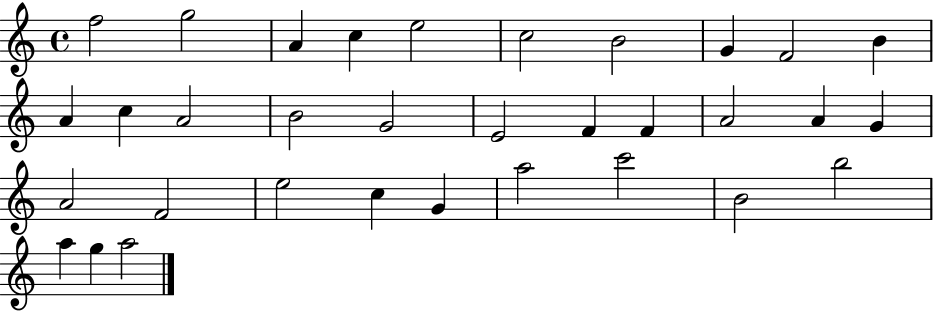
F5/h G5/h A4/q C5/q E5/h C5/h B4/h G4/q F4/h B4/q A4/q C5/q A4/h B4/h G4/h E4/h F4/q F4/q A4/h A4/q G4/q A4/h F4/h E5/h C5/q G4/q A5/h C6/h B4/h B5/h A5/q G5/q A5/h